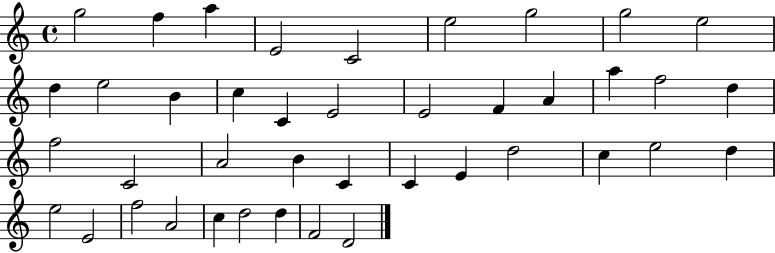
G5/h F5/q A5/q E4/h C4/h E5/h G5/h G5/h E5/h D5/q E5/h B4/q C5/q C4/q E4/h E4/h F4/q A4/q A5/q F5/h D5/q F5/h C4/h A4/h B4/q C4/q C4/q E4/q D5/h C5/q E5/h D5/q E5/h E4/h F5/h A4/h C5/q D5/h D5/q F4/h D4/h